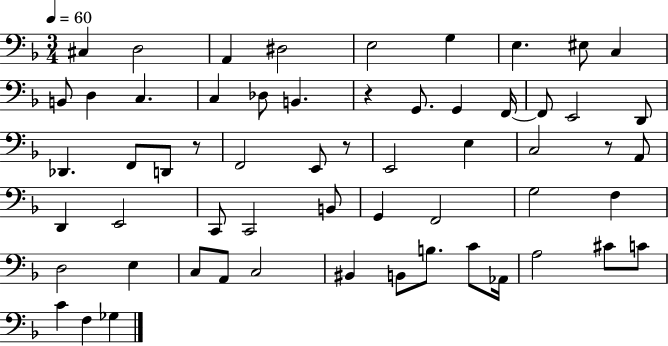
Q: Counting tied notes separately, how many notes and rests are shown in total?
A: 59